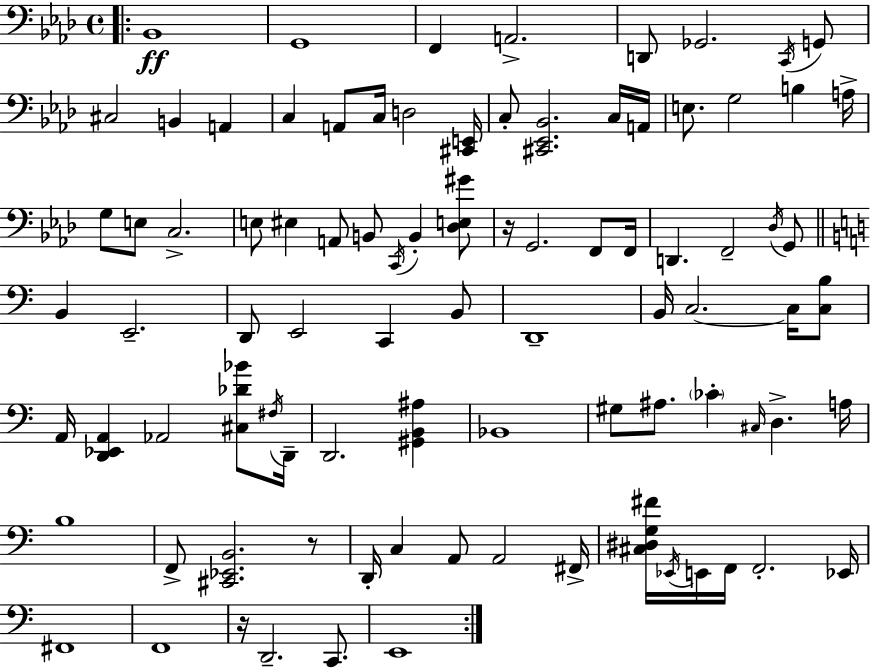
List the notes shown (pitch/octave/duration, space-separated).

Bb2/w G2/w F2/q A2/h. D2/e Gb2/h. {C2/s} G2/e C#3/h B2/q A2/q C3/q A2/e C3/s D3/h [C#2,E2]/s C3/e [C#2,Eb2,Bb2]/h. C3/s A2/s E3/e. G3/h B3/q A3/s G3/e E3/e C3/h. E3/e E#3/q A2/e B2/e {C2/s} B2/q [Db3,E3,G#4]/e R/s G2/h. F2/e F2/s D2/q. F2/h {Db3/s} G2/e B2/q E2/h. D2/e E2/h C2/q B2/e D2/w B2/s C3/h. C3/s [C3,B3]/e A2/s [D2,Eb2,A2]/q Ab2/h [C#3,Db4,Bb4]/e {F#3/s} D2/s D2/h. [G#2,B2,A#3]/q Bb2/w G#3/e A#3/e. Cb4/q {C#3/s} D3/q. A3/s B3/w F2/e [C#2,Eb2,B2]/h. R/e D2/s C3/q A2/e A2/h F#2/s [C#3,D#3,G3,F#4]/s {Eb2/s} E2/s F2/s F2/h. Eb2/s F#2/w F2/w R/s D2/h. C2/e. E2/w